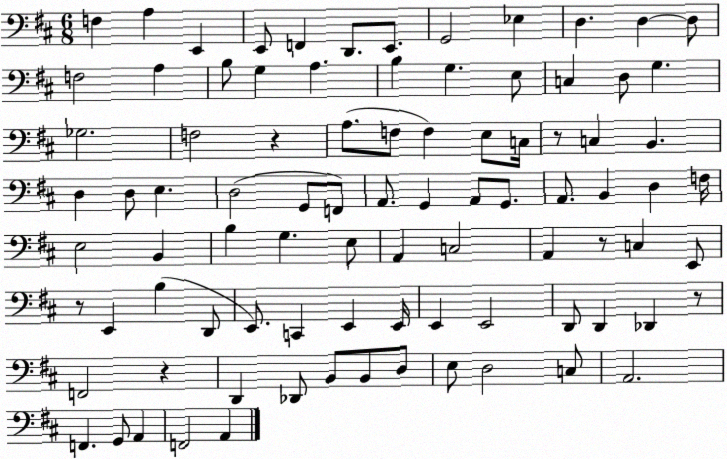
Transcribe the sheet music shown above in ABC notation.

X:1
T:
M:6/8
L:1/8
K:D clef=bass
=F,2 A,2 E,,2 | E,, =F,,2 D,,3/2 E,,3/2 | G,,4 _E,2 | D,3 D,2- D, |
=F,4 A,2 | B, G,2 A,3 | B,2 G,3 E, | =C,2 D, G,3 |
_G,6 | =F,4 z2 | (A,3/2 =F, =F,2) E, =C,/2 | z =C,2 B,,3 |
D,2 D, E,3 | (D,4 G,, =F,,) | A,,3/2 G,,2 A,, G,,3/2 | A,,3/2 B,,2 D,2 =F,/2 |
E,4 B,,2 | B,2 G,3 E, | A,,2 =C,4 | A,,2 z =C,2 E,, |
z E,,2 (B,2 D,, | E,,3/2) =C,,2 E,,2 E,,/2 | E,,2 E,,4 | D,, D,,2 _D,,2 z |
=F,,4 z2 | D,,2 _D,, B,, B,, =D, | E, D,4 =C, | A,,6 |
=F,,3 G,, A,,2 | =F,,4 A,,2 |]